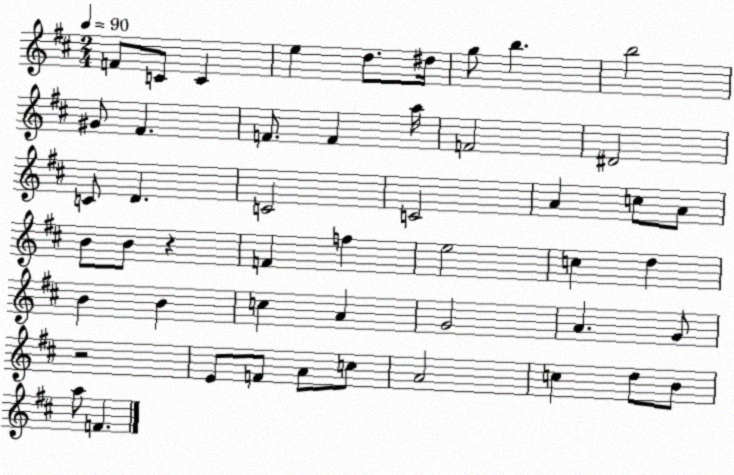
X:1
T:
M:2/4
L:1/8
Q:1/4=90
K:D
=F =C =C2 | e2 d3/2 ^d/2 | g b3 | b4 |
^G F3 | =F3/2 =F2 a/2 | =F4 | ^D4 |
=C D3 | =C4 | =C4 | A2 =c A |
B B z2 | =F2 =f2 | e4 | =c2 d2 |
B2 B2 | =c2 A2 | G4 | A3 G |
z4 | E =F A =c | A4 | =c2 d B |
a =F3 |]